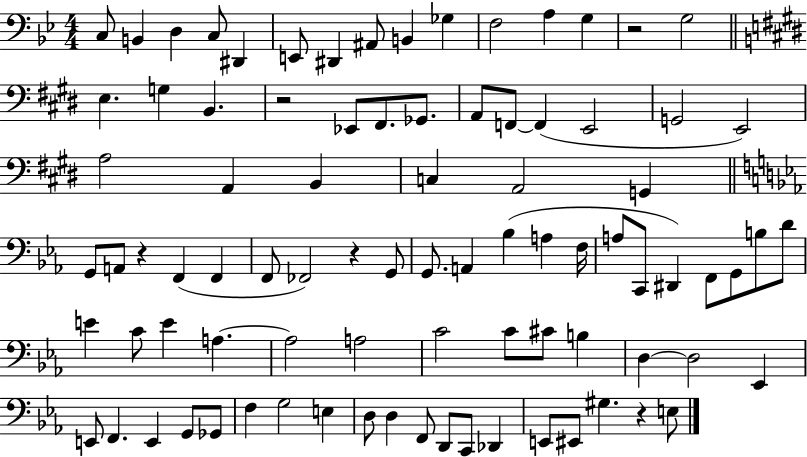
{
  \clef bass
  \numericTimeSignature
  \time 4/4
  \key bes \major
  c8 b,4 d4 c8 dis,4 | e,8 dis,4 ais,8 b,4 ges4 | f2 a4 g4 | r2 g2 | \break \bar "||" \break \key e \major e4. g4 b,4. | r2 ees,8 fis,8. ges,8. | a,8 f,8~ f,4( e,2 | g,2 e,2) | \break a2 a,4 b,4 | c4 a,2 g,4 | \bar "||" \break \key ees \major g,8 a,8 r4 f,4( f,4 | f,8 fes,2) r4 g,8 | g,8. a,4 bes4( a4 f16 | a8 c,8 dis,4) f,8 g,8 b8 d'8 | \break e'4 c'8 e'4 a4.~ | a2 a2 | c'2 c'8 cis'8 b4 | d4~ d2 ees,4 | \break e,8 f,4. e,4 g,8 ges,8 | f4 g2 e4 | d8 d4 f,8 d,8 c,8 des,4 | e,8 eis,8 gis4. r4 e8 | \break \bar "|."
}